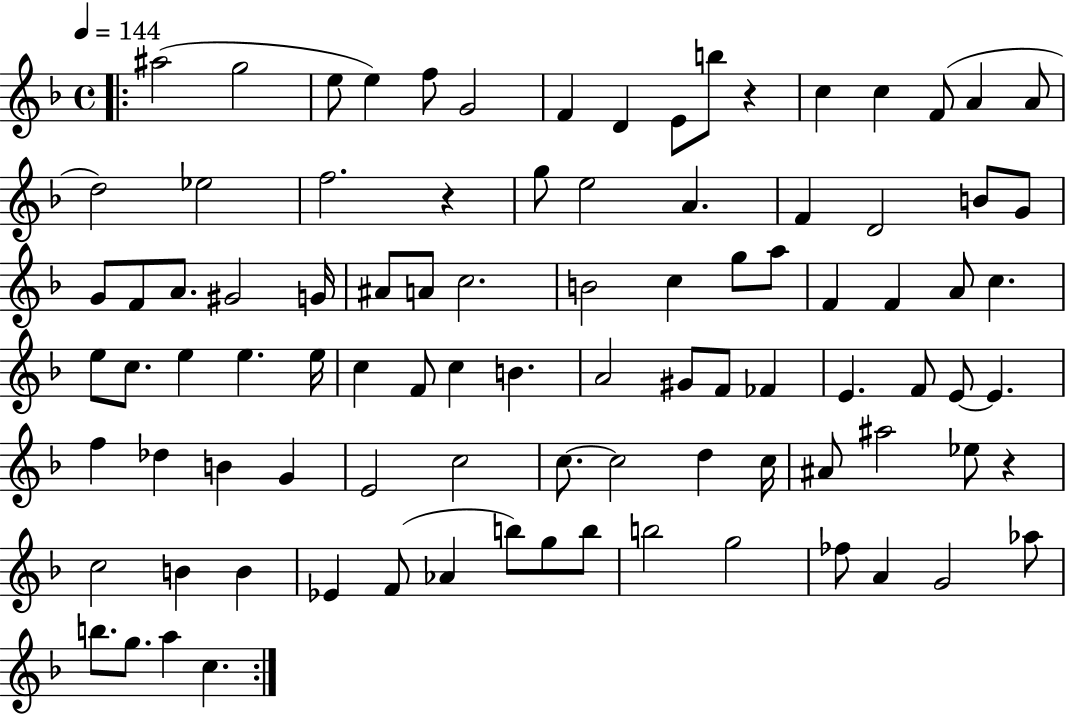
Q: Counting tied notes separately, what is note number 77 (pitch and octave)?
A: Ab4